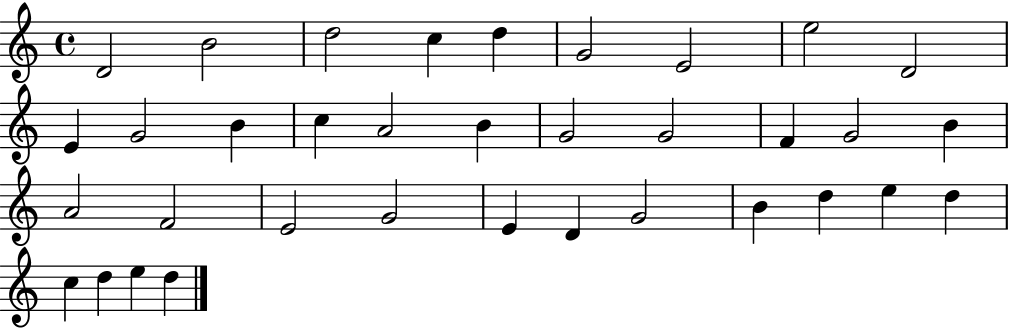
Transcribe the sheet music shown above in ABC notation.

X:1
T:
M:C
L:1/8
K:C
D4 B4 | d4 c2 d2 | G4 E4 | e4 D4 |
E2 G4 B2 | c2 A4 B2 | G4 G4 | F2 G4 B2 |
A4 F4 | E4 G4 | E2 D2 G4 | B2 d2 e2 d2 |
c2 d2 e2 d2 |]